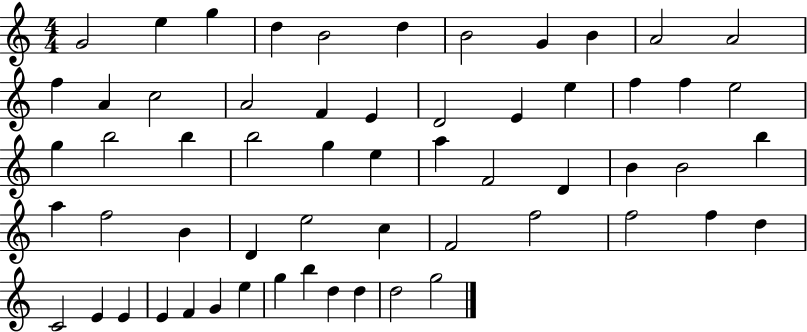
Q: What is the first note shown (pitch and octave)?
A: G4